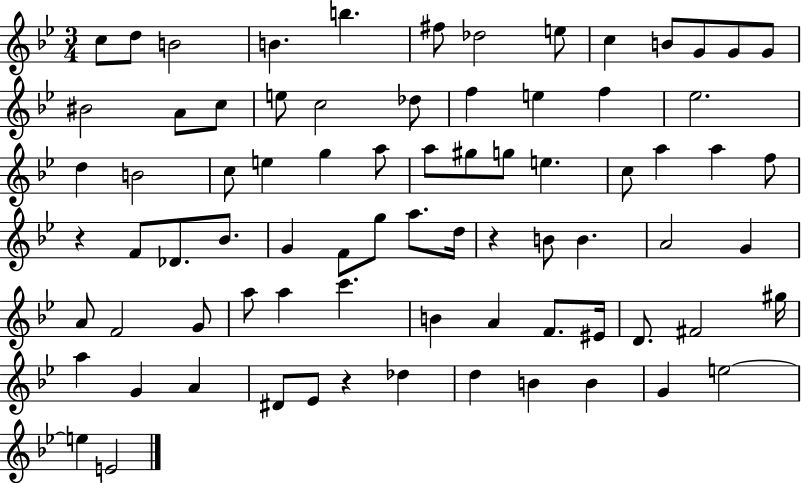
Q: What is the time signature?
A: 3/4